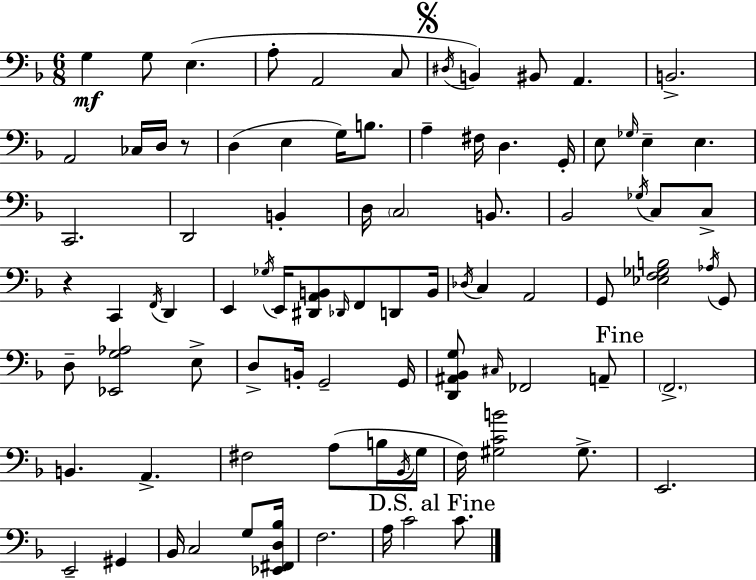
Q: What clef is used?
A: bass